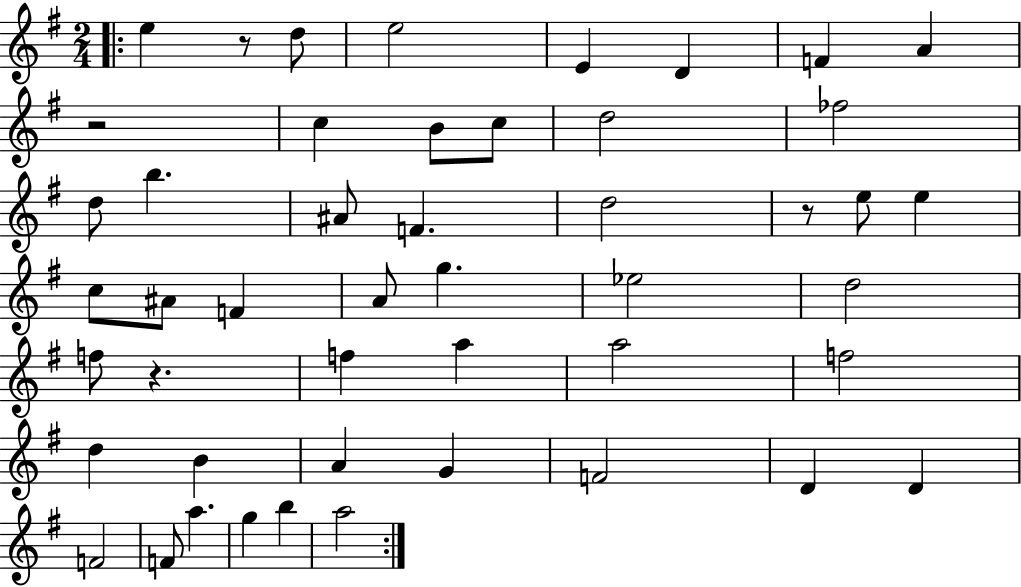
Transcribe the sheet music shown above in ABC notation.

X:1
T:
M:2/4
L:1/8
K:G
|: e2 z d | e4 | E2 D2 | =F2 A2 |
z4 | c2 B c | d4 | _f4 |
d b3 | ^A =F3 | d4 | z e e2 |
c ^A =F2 | A g3 | _e4 | d4 |
=f z3 | =f2 a2 | a4 | =f4 |
d2 B2 | A2 G2 | =F4 | D2 D2 |
=F4 | =F a3 | g2 b2 | a4 :|